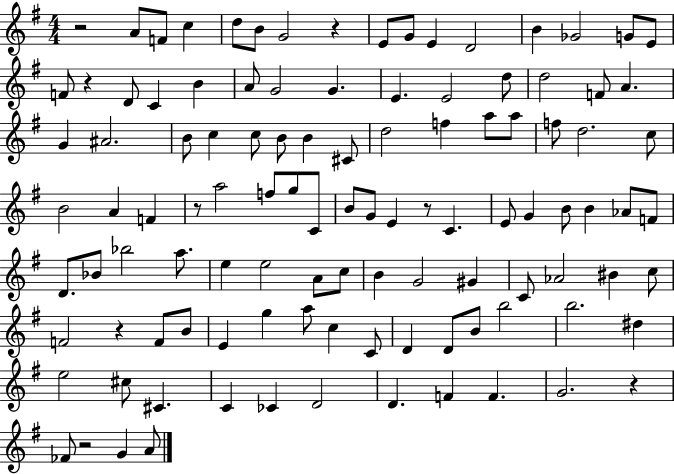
{
  \clef treble
  \numericTimeSignature
  \time 4/4
  \key g \major
  r2 a'8 f'8 c''4 | d''8 b'8 g'2 r4 | e'8 g'8 e'4 d'2 | b'4 ges'2 g'8 e'8 | \break f'8 r4 d'8 c'4 b'4 | a'8 g'2 g'4. | e'4. e'2 d''8 | d''2 f'8 a'4. | \break g'4 ais'2. | b'8 c''4 c''8 b'8 b'4 cis'8 | d''2 f''4 a''8 a''8 | f''8 d''2. c''8 | \break b'2 a'4 f'4 | r8 a''2 f''8 g''8 c'8 | b'8 g'8 e'4 r8 c'4. | e'8 g'4 b'8 b'4 aes'8 f'8 | \break d'8. bes'8 bes''2 a''8. | e''4 e''2 a'8 c''8 | b'4 g'2 gis'4 | c'8 aes'2 bis'4 c''8 | \break f'2 r4 f'8 b'8 | e'4 g''4 a''8 c''4 c'8 | d'4 d'8 b'8 b''2 | b''2. dis''4 | \break e''2 cis''8 cis'4. | c'4 ces'4 d'2 | d'4. f'4 f'4. | g'2. r4 | \break fes'8 r2 g'4 a'8 | \bar "|."
}